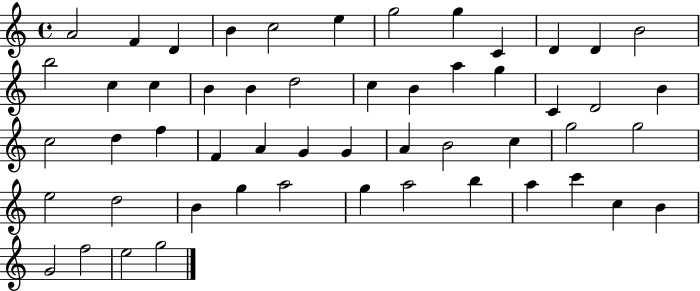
A4/h F4/q D4/q B4/q C5/h E5/q G5/h G5/q C4/q D4/q D4/q B4/h B5/h C5/q C5/q B4/q B4/q D5/h C5/q B4/q A5/q G5/q C4/q D4/h B4/q C5/h D5/q F5/q F4/q A4/q G4/q G4/q A4/q B4/h C5/q G5/h G5/h E5/h D5/h B4/q G5/q A5/h G5/q A5/h B5/q A5/q C6/q C5/q B4/q G4/h F5/h E5/h G5/h